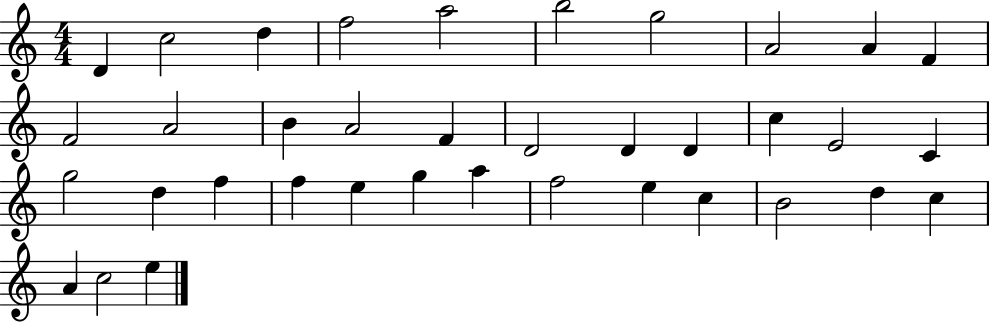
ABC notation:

X:1
T:
M:4/4
L:1/8
K:C
D2 c4 d2 | f4 a4 | b4 g4 | A4 A2 F2 |
F4 A4 | B2 A4 F2 | D4 D2 D2 | c2 E4 C2 |
g4 d2 f2 | f2 e2 g2 a2 | f4 e2 c2 | B4 d2 c2 |
A2 c4 e2 |]